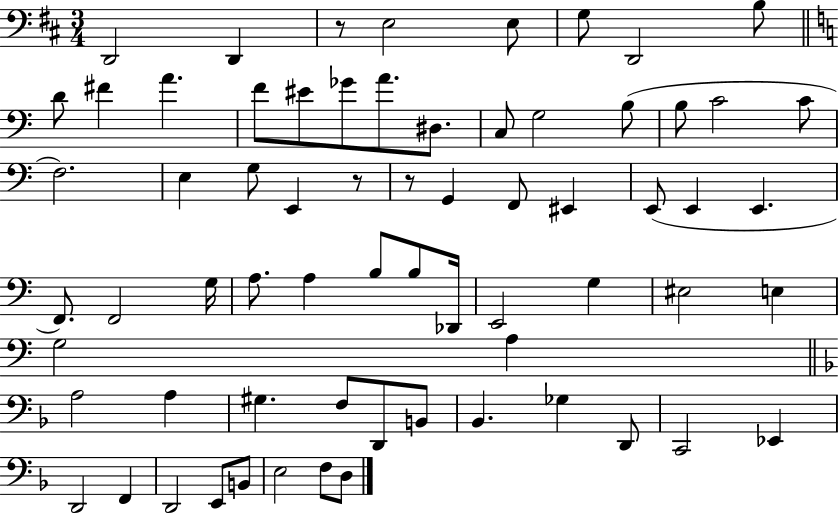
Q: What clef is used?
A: bass